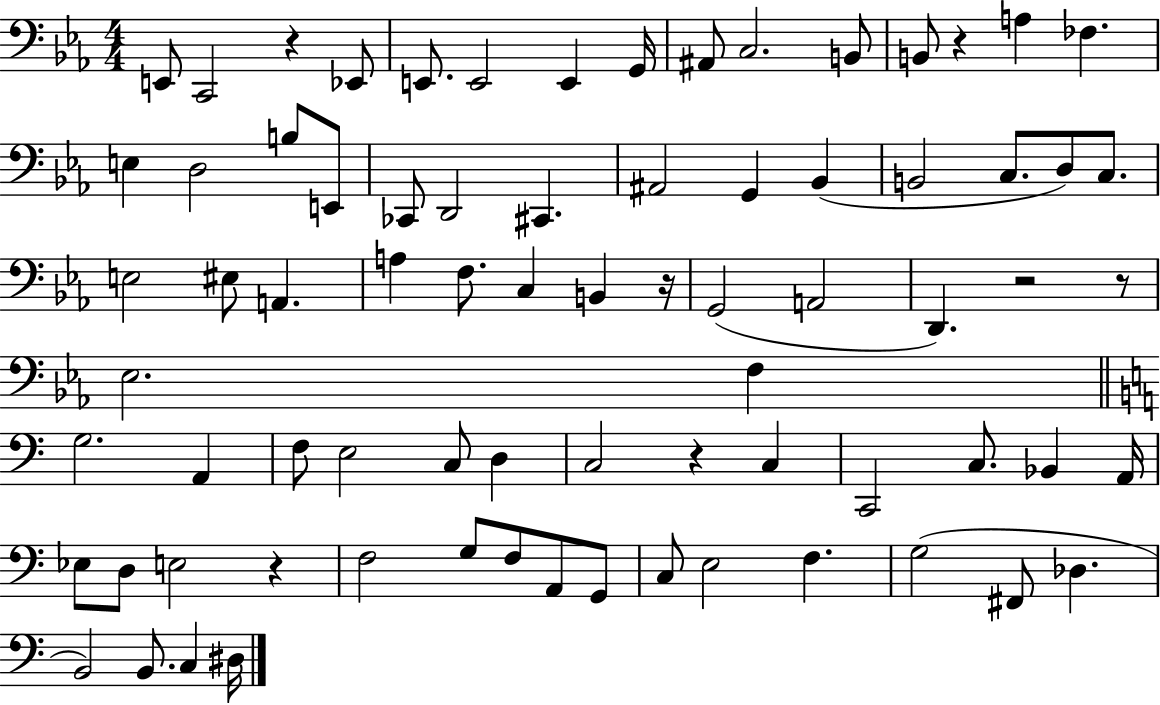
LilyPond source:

{
  \clef bass
  \numericTimeSignature
  \time 4/4
  \key ees \major
  e,8 c,2 r4 ees,8 | e,8. e,2 e,4 g,16 | ais,8 c2. b,8 | b,8 r4 a4 fes4. | \break e4 d2 b8 e,8 | ces,8 d,2 cis,4. | ais,2 g,4 bes,4( | b,2 c8. d8) c8. | \break e2 eis8 a,4. | a4 f8. c4 b,4 r16 | g,2( a,2 | d,4.) r2 r8 | \break ees2. f4 | \bar "||" \break \key c \major g2. a,4 | f8 e2 c8 d4 | c2 r4 c4 | c,2 c8. bes,4 a,16 | \break ees8 d8 e2 r4 | f2 g8 f8 a,8 g,8 | c8 e2 f4. | g2( fis,8 des4. | \break b,2) b,8. c4 dis16 | \bar "|."
}